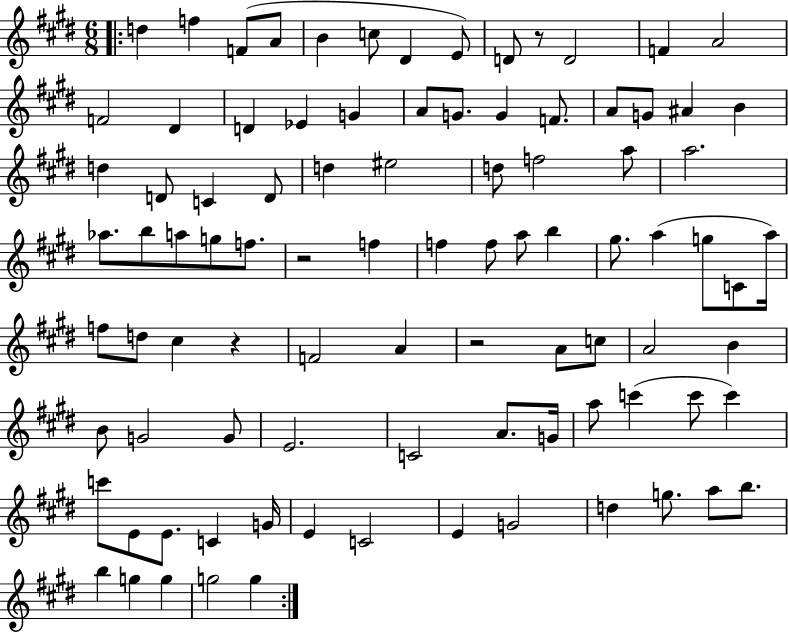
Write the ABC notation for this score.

X:1
T:
M:6/8
L:1/8
K:E
|: =d2 =f2 (=F A | B2 =c D2 E) | =D z =D4 | =F2 A4 |
=F4 D2 | =D2 _E2 =G2 | A =G3/2 =G2 =F3/2 | A =G ^A2 B2 |
=d2 =D =C2 =D | =d2 ^e4 | =d =f4 a | a6 |
_a3/2 b =a =g =f3/2 | z4 =f2 | =f2 =f a b2 | g3/2 (a2 =g =C a/2) |
=f =d c2 z2 | =F4 A2 | z4 A =c | A4 B2 |
B =G4 =G | E6 | =C4 A3/2 =G/2 | a (=c'2 =c' =c'2) |
=c' E E3/2 =C2 =G/2 | E2 =C4 | E2 =G4 | =d2 =g3/2 a b3/2 |
b2 =g2 =g2 | =g4 =g2 :|